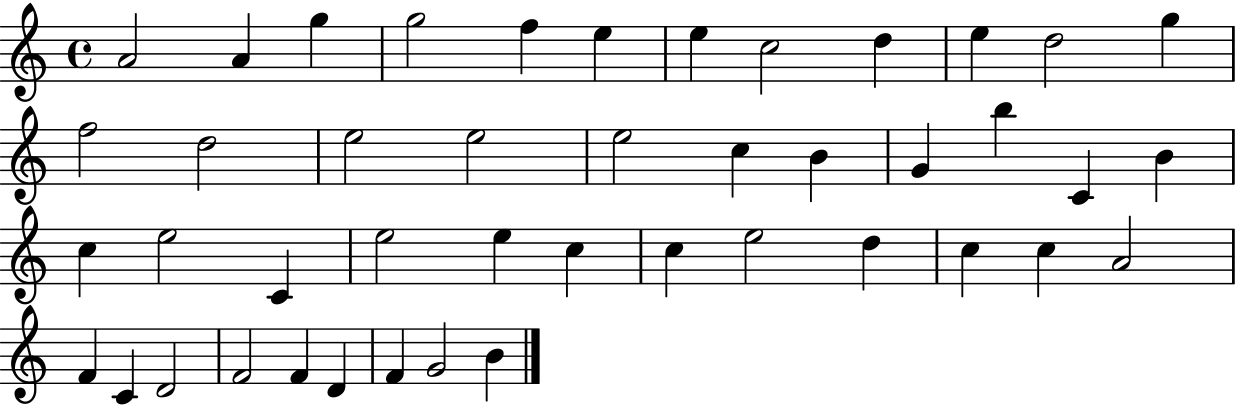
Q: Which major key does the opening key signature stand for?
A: C major